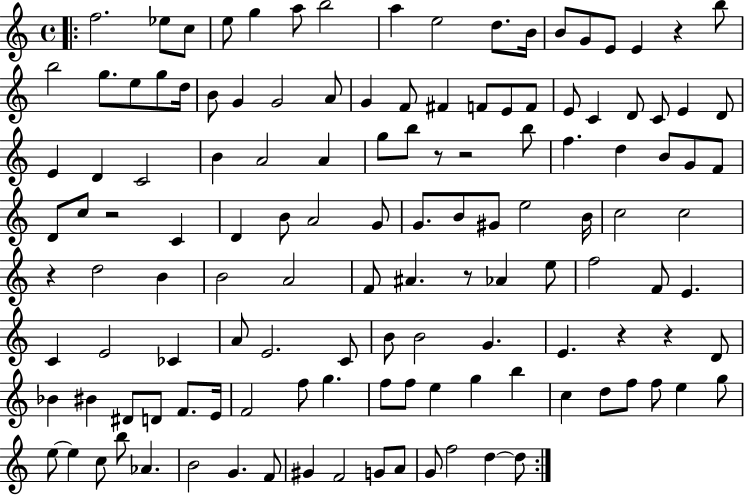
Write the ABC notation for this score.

X:1
T:
M:C
L:1/8
K:C
|: f6 _e c | e g2 a b4 | a2 e4 d3/2 B/2 | B G E E2 z2 b |
b4 g3/2 e g d/2 | B G2 G4 A | G2 F ^F2 =F E =F | E C2 D C E2 D |
E2 D2 C4 | B2 A4 A2 | g b z z4 b | f3 d2 B G F |
D c z4 C2 | D2 B A4 G | G3/2 B ^G e4 B/2 | c4 c4 |
z2 d4 B2 | B4 A4 | F ^A3 z _A2 e | f4 F E3 |
C2 E4 _C2 | A E6 C | B B4 G3 | E3 z2 z2 D |
_B2 ^B2 ^D =D F3/2 E/2 | F4 f g3 | f f e2 g2 b2 | c2 d f f e2 g |
e- e2 c b _A3 | B4 G3 F | ^G2 F4 =G A | G f4 d2- d :|